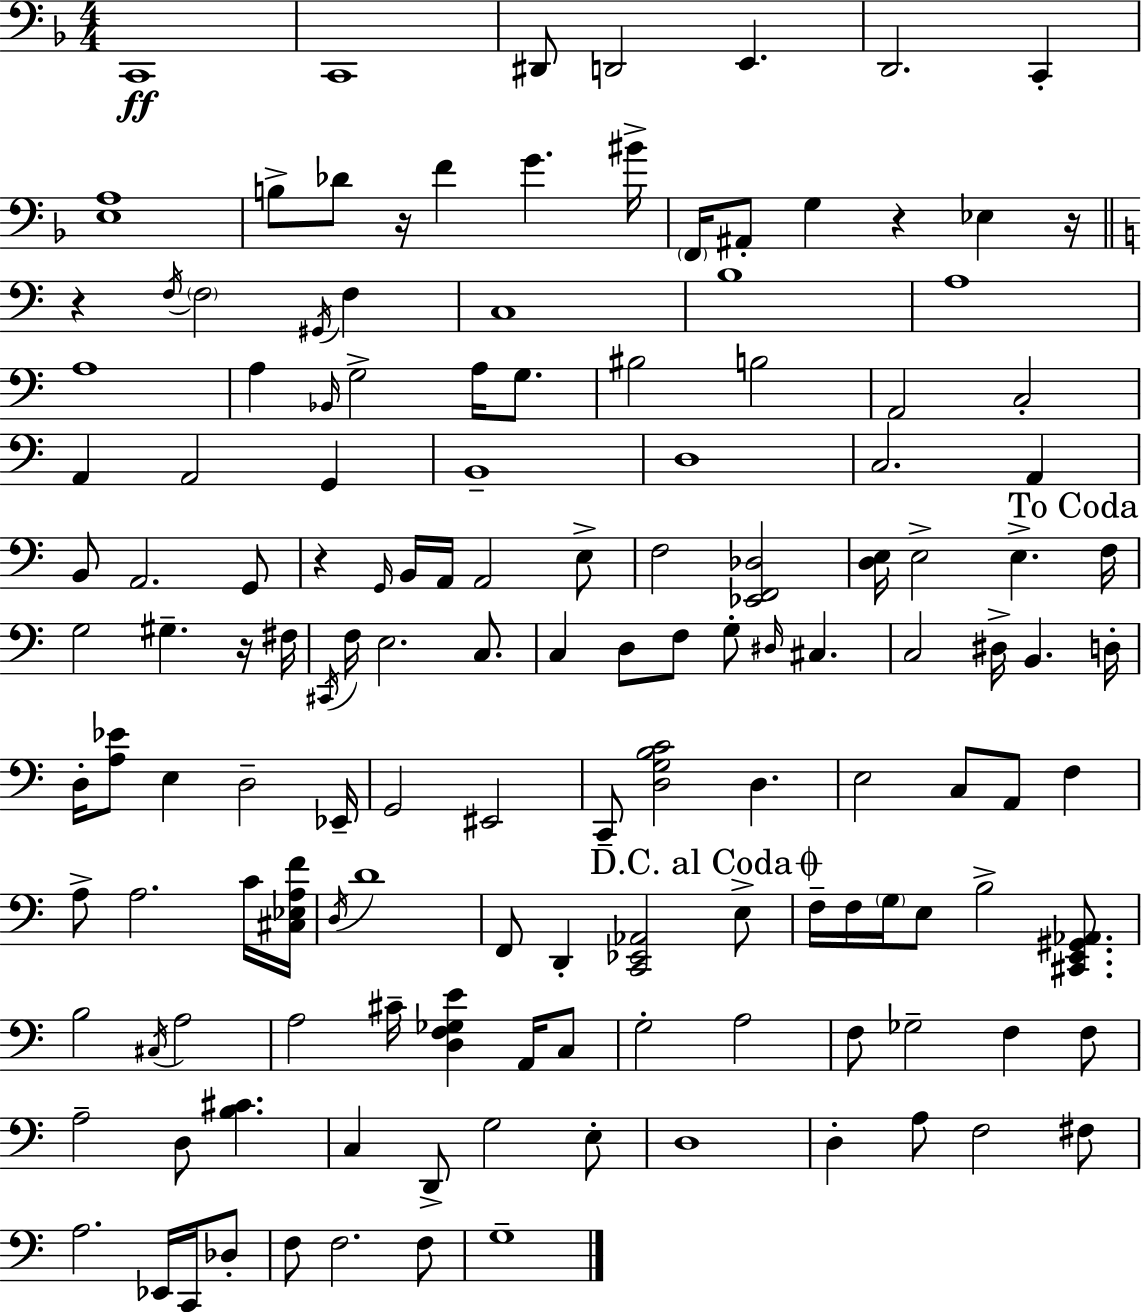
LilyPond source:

{
  \clef bass
  \numericTimeSignature
  \time 4/4
  \key d \minor
  c,1\ff | c,1 | dis,8 d,2 e,4. | d,2. c,4-. | \break <e a>1 | b8-> des'8 r16 f'4 g'4. bis'16-> | \parenthesize f,16 ais,8-. g4 r4 ees4 r16 | \bar "||" \break \key c \major r4 \acciaccatura { f16 } \parenthesize f2 \acciaccatura { gis,16 } f4 | c1 | b1 | a1 | \break a1 | a4 \grace { bes,16 } g2-> a16 g8. | bis2 b2 | a,2 c2-. | \break a,4 a,2 g,4 | b,1-- | d1 | c2. a,4 | \break b,8 a,2. g,8 | r4 \grace { g,16 } b,16 a,16 a,2 e8-> | f2 <ees, f, des>2 | <d e>16 e2-> e4.-> f16 | \break \once \override Score.RehearsalMark.break-visibility = #begin-of-line-invisible \once \override Score.RehearsalMark.self-alignment-X = #RIGHT \mark "To Coda" g2 gis4.-- r16 fis16 | \acciaccatura { cis,16 } f16 e2. c8. | c4 d8 f8 g8-. \grace { dis16 } cis4. | c2 dis16-> b,4. d16-. | \break d16-. <a ees'>8 e4 d2-- ees,16-- | g,2 eis,2 | c,8-- <d g b c'>2 d4. | e2 c8 a,8 f4 | \break a8-> a2. c'16 <cis ees a f'>16 | \acciaccatura { d16 } d'1 | f,8 d,4-. <c, ees, aes,>2 e8-> | \once \override Score.RehearsalMark.break-visibility = #begin-of-line-invisible \once \override Score.RehearsalMark.self-alignment-X = #RIGHT \mark "D.C. al Coda" <>^\markup { \musicglyph "scripts.coda" } f16-- f16 \parenthesize g16 e8 b2-> <cis, e, gis, aes,>8. | \break b2 \acciaccatura { cis16 } a2 | a2 cis'16-- <d f ges e'>4 a,16 c8 | g2-. a2 | f8 ges2-- f4 f8 | \break a2-- d8 <b cis'>4. | c4 d,8-> g2 e8-. | d1 | d4-. a8 f2 fis8 | \break a2. ees,16 c,16 des8-. | f8 f2. f8 | g1-- | \bar "|."
}